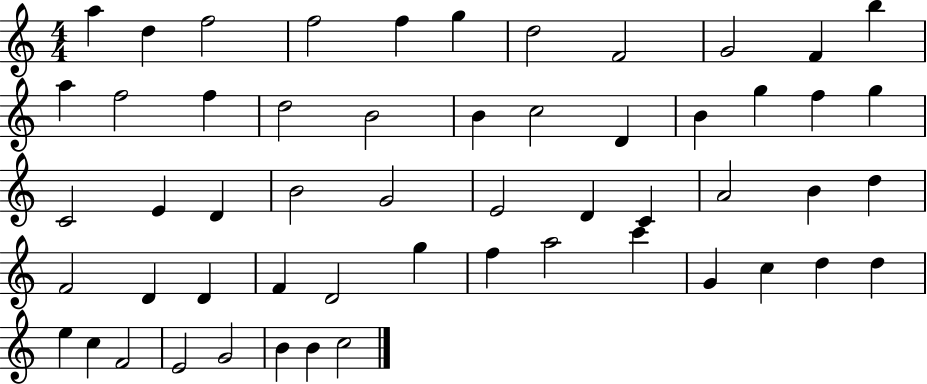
A5/q D5/q F5/h F5/h F5/q G5/q D5/h F4/h G4/h F4/q B5/q A5/q F5/h F5/q D5/h B4/h B4/q C5/h D4/q B4/q G5/q F5/q G5/q C4/h E4/q D4/q B4/h G4/h E4/h D4/q C4/q A4/h B4/q D5/q F4/h D4/q D4/q F4/q D4/h G5/q F5/q A5/h C6/q G4/q C5/q D5/q D5/q E5/q C5/q F4/h E4/h G4/h B4/q B4/q C5/h